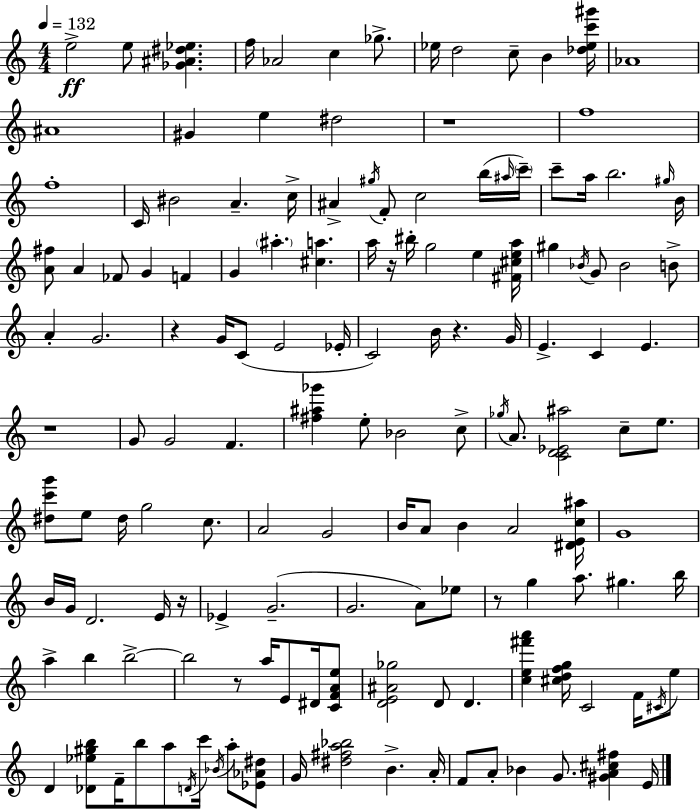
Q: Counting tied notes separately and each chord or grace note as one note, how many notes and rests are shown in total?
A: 148